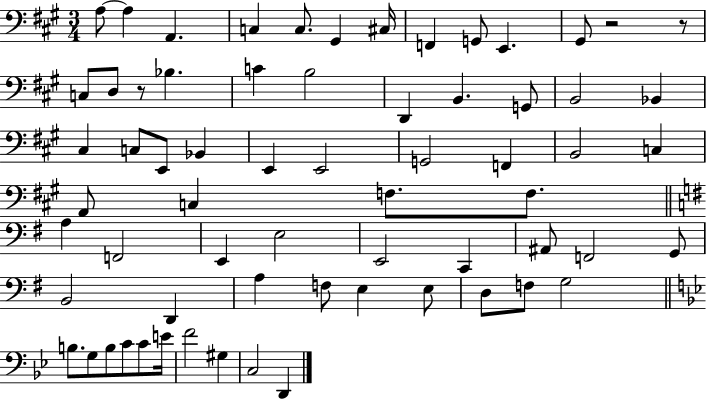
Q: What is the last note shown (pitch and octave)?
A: D2